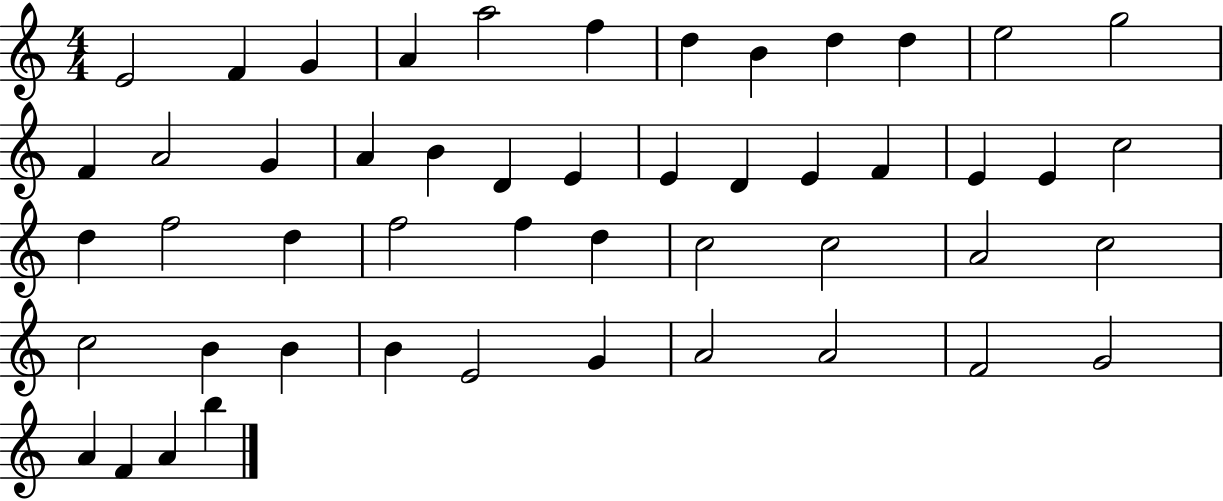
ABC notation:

X:1
T:
M:4/4
L:1/8
K:C
E4 F2 G2 | A2 a4 f2 | d2 B2 d2 d2 | e4 g4 |
F2 A4 G2 | A2 B2 D2 E2 | E2 D2 E2 F2 | E2 E2 c4 |
d2 f4 d2 | f4 f2 d2 | c4 c4 | A4 c4 |
c4 B2 B2 | B2 E4 G2 | A4 A4 | F4 G4 |
A2 F2 A2 b2 |]